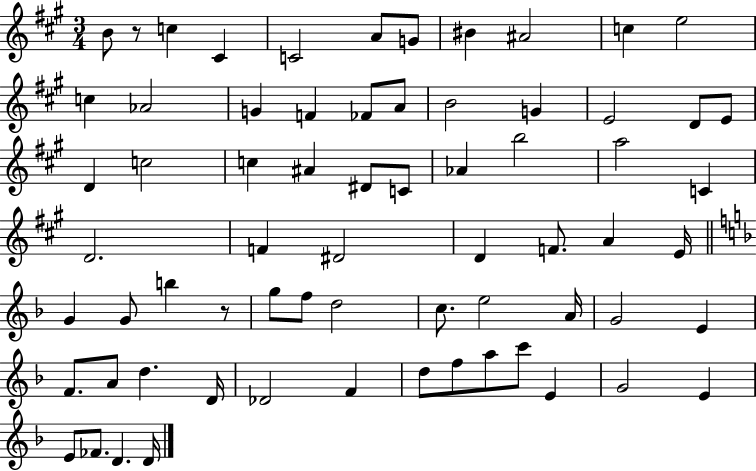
X:1
T:
M:3/4
L:1/8
K:A
B z =c2 ^C2 | =C4 A =G | ^B2 ^A4 | =c2 e4 |
=c2 _A4 | =G2 =F2 _F A | B4 =G2 | E4 D E |
D2 =c4 | =c2 ^A2 ^D =C | _A2 b4 | a4 =C2 |
D6 | =F2 ^D4 | D2 =F3/2 A2 E/2 ||
K:F
G2 G =b2 z | g f d4 | c3/2 e4 A/2 | G4 E2 |
F3/2 A d3 D/2 | _D4 F2 | d f a c' E2 | G4 E2 |
E _F3/2 D3 D/2 |]